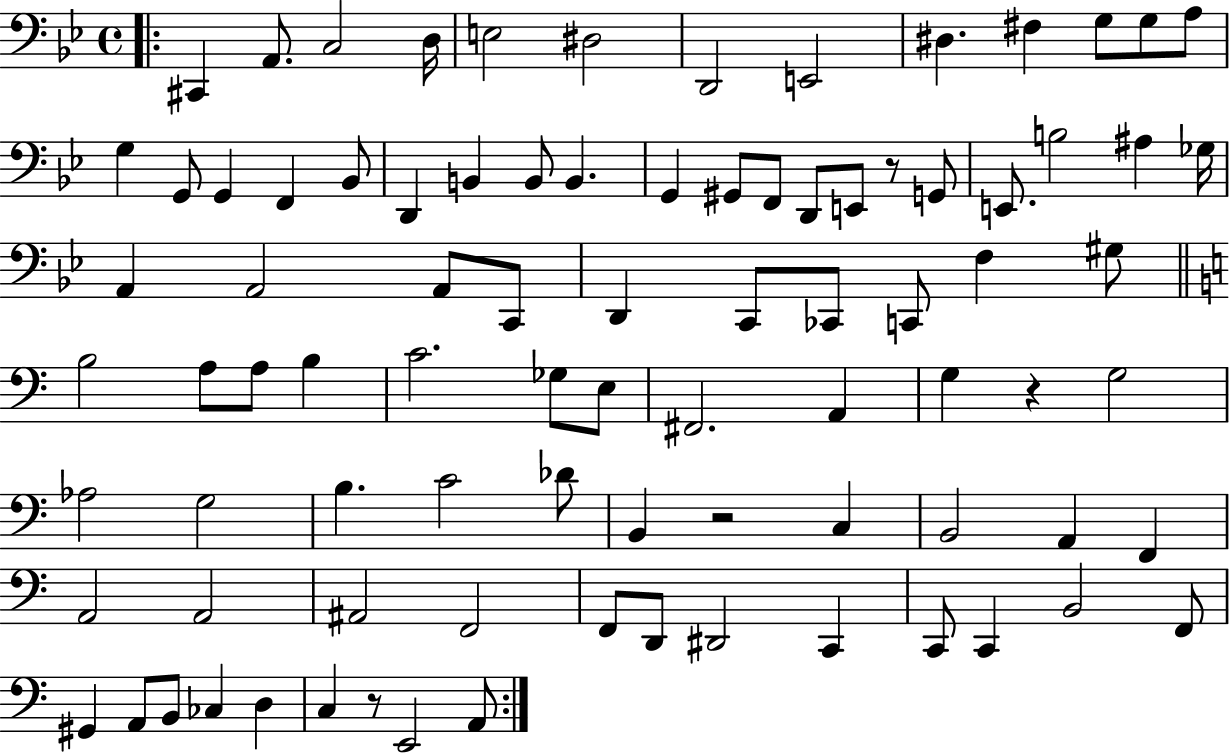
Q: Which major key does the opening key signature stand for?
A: Bb major